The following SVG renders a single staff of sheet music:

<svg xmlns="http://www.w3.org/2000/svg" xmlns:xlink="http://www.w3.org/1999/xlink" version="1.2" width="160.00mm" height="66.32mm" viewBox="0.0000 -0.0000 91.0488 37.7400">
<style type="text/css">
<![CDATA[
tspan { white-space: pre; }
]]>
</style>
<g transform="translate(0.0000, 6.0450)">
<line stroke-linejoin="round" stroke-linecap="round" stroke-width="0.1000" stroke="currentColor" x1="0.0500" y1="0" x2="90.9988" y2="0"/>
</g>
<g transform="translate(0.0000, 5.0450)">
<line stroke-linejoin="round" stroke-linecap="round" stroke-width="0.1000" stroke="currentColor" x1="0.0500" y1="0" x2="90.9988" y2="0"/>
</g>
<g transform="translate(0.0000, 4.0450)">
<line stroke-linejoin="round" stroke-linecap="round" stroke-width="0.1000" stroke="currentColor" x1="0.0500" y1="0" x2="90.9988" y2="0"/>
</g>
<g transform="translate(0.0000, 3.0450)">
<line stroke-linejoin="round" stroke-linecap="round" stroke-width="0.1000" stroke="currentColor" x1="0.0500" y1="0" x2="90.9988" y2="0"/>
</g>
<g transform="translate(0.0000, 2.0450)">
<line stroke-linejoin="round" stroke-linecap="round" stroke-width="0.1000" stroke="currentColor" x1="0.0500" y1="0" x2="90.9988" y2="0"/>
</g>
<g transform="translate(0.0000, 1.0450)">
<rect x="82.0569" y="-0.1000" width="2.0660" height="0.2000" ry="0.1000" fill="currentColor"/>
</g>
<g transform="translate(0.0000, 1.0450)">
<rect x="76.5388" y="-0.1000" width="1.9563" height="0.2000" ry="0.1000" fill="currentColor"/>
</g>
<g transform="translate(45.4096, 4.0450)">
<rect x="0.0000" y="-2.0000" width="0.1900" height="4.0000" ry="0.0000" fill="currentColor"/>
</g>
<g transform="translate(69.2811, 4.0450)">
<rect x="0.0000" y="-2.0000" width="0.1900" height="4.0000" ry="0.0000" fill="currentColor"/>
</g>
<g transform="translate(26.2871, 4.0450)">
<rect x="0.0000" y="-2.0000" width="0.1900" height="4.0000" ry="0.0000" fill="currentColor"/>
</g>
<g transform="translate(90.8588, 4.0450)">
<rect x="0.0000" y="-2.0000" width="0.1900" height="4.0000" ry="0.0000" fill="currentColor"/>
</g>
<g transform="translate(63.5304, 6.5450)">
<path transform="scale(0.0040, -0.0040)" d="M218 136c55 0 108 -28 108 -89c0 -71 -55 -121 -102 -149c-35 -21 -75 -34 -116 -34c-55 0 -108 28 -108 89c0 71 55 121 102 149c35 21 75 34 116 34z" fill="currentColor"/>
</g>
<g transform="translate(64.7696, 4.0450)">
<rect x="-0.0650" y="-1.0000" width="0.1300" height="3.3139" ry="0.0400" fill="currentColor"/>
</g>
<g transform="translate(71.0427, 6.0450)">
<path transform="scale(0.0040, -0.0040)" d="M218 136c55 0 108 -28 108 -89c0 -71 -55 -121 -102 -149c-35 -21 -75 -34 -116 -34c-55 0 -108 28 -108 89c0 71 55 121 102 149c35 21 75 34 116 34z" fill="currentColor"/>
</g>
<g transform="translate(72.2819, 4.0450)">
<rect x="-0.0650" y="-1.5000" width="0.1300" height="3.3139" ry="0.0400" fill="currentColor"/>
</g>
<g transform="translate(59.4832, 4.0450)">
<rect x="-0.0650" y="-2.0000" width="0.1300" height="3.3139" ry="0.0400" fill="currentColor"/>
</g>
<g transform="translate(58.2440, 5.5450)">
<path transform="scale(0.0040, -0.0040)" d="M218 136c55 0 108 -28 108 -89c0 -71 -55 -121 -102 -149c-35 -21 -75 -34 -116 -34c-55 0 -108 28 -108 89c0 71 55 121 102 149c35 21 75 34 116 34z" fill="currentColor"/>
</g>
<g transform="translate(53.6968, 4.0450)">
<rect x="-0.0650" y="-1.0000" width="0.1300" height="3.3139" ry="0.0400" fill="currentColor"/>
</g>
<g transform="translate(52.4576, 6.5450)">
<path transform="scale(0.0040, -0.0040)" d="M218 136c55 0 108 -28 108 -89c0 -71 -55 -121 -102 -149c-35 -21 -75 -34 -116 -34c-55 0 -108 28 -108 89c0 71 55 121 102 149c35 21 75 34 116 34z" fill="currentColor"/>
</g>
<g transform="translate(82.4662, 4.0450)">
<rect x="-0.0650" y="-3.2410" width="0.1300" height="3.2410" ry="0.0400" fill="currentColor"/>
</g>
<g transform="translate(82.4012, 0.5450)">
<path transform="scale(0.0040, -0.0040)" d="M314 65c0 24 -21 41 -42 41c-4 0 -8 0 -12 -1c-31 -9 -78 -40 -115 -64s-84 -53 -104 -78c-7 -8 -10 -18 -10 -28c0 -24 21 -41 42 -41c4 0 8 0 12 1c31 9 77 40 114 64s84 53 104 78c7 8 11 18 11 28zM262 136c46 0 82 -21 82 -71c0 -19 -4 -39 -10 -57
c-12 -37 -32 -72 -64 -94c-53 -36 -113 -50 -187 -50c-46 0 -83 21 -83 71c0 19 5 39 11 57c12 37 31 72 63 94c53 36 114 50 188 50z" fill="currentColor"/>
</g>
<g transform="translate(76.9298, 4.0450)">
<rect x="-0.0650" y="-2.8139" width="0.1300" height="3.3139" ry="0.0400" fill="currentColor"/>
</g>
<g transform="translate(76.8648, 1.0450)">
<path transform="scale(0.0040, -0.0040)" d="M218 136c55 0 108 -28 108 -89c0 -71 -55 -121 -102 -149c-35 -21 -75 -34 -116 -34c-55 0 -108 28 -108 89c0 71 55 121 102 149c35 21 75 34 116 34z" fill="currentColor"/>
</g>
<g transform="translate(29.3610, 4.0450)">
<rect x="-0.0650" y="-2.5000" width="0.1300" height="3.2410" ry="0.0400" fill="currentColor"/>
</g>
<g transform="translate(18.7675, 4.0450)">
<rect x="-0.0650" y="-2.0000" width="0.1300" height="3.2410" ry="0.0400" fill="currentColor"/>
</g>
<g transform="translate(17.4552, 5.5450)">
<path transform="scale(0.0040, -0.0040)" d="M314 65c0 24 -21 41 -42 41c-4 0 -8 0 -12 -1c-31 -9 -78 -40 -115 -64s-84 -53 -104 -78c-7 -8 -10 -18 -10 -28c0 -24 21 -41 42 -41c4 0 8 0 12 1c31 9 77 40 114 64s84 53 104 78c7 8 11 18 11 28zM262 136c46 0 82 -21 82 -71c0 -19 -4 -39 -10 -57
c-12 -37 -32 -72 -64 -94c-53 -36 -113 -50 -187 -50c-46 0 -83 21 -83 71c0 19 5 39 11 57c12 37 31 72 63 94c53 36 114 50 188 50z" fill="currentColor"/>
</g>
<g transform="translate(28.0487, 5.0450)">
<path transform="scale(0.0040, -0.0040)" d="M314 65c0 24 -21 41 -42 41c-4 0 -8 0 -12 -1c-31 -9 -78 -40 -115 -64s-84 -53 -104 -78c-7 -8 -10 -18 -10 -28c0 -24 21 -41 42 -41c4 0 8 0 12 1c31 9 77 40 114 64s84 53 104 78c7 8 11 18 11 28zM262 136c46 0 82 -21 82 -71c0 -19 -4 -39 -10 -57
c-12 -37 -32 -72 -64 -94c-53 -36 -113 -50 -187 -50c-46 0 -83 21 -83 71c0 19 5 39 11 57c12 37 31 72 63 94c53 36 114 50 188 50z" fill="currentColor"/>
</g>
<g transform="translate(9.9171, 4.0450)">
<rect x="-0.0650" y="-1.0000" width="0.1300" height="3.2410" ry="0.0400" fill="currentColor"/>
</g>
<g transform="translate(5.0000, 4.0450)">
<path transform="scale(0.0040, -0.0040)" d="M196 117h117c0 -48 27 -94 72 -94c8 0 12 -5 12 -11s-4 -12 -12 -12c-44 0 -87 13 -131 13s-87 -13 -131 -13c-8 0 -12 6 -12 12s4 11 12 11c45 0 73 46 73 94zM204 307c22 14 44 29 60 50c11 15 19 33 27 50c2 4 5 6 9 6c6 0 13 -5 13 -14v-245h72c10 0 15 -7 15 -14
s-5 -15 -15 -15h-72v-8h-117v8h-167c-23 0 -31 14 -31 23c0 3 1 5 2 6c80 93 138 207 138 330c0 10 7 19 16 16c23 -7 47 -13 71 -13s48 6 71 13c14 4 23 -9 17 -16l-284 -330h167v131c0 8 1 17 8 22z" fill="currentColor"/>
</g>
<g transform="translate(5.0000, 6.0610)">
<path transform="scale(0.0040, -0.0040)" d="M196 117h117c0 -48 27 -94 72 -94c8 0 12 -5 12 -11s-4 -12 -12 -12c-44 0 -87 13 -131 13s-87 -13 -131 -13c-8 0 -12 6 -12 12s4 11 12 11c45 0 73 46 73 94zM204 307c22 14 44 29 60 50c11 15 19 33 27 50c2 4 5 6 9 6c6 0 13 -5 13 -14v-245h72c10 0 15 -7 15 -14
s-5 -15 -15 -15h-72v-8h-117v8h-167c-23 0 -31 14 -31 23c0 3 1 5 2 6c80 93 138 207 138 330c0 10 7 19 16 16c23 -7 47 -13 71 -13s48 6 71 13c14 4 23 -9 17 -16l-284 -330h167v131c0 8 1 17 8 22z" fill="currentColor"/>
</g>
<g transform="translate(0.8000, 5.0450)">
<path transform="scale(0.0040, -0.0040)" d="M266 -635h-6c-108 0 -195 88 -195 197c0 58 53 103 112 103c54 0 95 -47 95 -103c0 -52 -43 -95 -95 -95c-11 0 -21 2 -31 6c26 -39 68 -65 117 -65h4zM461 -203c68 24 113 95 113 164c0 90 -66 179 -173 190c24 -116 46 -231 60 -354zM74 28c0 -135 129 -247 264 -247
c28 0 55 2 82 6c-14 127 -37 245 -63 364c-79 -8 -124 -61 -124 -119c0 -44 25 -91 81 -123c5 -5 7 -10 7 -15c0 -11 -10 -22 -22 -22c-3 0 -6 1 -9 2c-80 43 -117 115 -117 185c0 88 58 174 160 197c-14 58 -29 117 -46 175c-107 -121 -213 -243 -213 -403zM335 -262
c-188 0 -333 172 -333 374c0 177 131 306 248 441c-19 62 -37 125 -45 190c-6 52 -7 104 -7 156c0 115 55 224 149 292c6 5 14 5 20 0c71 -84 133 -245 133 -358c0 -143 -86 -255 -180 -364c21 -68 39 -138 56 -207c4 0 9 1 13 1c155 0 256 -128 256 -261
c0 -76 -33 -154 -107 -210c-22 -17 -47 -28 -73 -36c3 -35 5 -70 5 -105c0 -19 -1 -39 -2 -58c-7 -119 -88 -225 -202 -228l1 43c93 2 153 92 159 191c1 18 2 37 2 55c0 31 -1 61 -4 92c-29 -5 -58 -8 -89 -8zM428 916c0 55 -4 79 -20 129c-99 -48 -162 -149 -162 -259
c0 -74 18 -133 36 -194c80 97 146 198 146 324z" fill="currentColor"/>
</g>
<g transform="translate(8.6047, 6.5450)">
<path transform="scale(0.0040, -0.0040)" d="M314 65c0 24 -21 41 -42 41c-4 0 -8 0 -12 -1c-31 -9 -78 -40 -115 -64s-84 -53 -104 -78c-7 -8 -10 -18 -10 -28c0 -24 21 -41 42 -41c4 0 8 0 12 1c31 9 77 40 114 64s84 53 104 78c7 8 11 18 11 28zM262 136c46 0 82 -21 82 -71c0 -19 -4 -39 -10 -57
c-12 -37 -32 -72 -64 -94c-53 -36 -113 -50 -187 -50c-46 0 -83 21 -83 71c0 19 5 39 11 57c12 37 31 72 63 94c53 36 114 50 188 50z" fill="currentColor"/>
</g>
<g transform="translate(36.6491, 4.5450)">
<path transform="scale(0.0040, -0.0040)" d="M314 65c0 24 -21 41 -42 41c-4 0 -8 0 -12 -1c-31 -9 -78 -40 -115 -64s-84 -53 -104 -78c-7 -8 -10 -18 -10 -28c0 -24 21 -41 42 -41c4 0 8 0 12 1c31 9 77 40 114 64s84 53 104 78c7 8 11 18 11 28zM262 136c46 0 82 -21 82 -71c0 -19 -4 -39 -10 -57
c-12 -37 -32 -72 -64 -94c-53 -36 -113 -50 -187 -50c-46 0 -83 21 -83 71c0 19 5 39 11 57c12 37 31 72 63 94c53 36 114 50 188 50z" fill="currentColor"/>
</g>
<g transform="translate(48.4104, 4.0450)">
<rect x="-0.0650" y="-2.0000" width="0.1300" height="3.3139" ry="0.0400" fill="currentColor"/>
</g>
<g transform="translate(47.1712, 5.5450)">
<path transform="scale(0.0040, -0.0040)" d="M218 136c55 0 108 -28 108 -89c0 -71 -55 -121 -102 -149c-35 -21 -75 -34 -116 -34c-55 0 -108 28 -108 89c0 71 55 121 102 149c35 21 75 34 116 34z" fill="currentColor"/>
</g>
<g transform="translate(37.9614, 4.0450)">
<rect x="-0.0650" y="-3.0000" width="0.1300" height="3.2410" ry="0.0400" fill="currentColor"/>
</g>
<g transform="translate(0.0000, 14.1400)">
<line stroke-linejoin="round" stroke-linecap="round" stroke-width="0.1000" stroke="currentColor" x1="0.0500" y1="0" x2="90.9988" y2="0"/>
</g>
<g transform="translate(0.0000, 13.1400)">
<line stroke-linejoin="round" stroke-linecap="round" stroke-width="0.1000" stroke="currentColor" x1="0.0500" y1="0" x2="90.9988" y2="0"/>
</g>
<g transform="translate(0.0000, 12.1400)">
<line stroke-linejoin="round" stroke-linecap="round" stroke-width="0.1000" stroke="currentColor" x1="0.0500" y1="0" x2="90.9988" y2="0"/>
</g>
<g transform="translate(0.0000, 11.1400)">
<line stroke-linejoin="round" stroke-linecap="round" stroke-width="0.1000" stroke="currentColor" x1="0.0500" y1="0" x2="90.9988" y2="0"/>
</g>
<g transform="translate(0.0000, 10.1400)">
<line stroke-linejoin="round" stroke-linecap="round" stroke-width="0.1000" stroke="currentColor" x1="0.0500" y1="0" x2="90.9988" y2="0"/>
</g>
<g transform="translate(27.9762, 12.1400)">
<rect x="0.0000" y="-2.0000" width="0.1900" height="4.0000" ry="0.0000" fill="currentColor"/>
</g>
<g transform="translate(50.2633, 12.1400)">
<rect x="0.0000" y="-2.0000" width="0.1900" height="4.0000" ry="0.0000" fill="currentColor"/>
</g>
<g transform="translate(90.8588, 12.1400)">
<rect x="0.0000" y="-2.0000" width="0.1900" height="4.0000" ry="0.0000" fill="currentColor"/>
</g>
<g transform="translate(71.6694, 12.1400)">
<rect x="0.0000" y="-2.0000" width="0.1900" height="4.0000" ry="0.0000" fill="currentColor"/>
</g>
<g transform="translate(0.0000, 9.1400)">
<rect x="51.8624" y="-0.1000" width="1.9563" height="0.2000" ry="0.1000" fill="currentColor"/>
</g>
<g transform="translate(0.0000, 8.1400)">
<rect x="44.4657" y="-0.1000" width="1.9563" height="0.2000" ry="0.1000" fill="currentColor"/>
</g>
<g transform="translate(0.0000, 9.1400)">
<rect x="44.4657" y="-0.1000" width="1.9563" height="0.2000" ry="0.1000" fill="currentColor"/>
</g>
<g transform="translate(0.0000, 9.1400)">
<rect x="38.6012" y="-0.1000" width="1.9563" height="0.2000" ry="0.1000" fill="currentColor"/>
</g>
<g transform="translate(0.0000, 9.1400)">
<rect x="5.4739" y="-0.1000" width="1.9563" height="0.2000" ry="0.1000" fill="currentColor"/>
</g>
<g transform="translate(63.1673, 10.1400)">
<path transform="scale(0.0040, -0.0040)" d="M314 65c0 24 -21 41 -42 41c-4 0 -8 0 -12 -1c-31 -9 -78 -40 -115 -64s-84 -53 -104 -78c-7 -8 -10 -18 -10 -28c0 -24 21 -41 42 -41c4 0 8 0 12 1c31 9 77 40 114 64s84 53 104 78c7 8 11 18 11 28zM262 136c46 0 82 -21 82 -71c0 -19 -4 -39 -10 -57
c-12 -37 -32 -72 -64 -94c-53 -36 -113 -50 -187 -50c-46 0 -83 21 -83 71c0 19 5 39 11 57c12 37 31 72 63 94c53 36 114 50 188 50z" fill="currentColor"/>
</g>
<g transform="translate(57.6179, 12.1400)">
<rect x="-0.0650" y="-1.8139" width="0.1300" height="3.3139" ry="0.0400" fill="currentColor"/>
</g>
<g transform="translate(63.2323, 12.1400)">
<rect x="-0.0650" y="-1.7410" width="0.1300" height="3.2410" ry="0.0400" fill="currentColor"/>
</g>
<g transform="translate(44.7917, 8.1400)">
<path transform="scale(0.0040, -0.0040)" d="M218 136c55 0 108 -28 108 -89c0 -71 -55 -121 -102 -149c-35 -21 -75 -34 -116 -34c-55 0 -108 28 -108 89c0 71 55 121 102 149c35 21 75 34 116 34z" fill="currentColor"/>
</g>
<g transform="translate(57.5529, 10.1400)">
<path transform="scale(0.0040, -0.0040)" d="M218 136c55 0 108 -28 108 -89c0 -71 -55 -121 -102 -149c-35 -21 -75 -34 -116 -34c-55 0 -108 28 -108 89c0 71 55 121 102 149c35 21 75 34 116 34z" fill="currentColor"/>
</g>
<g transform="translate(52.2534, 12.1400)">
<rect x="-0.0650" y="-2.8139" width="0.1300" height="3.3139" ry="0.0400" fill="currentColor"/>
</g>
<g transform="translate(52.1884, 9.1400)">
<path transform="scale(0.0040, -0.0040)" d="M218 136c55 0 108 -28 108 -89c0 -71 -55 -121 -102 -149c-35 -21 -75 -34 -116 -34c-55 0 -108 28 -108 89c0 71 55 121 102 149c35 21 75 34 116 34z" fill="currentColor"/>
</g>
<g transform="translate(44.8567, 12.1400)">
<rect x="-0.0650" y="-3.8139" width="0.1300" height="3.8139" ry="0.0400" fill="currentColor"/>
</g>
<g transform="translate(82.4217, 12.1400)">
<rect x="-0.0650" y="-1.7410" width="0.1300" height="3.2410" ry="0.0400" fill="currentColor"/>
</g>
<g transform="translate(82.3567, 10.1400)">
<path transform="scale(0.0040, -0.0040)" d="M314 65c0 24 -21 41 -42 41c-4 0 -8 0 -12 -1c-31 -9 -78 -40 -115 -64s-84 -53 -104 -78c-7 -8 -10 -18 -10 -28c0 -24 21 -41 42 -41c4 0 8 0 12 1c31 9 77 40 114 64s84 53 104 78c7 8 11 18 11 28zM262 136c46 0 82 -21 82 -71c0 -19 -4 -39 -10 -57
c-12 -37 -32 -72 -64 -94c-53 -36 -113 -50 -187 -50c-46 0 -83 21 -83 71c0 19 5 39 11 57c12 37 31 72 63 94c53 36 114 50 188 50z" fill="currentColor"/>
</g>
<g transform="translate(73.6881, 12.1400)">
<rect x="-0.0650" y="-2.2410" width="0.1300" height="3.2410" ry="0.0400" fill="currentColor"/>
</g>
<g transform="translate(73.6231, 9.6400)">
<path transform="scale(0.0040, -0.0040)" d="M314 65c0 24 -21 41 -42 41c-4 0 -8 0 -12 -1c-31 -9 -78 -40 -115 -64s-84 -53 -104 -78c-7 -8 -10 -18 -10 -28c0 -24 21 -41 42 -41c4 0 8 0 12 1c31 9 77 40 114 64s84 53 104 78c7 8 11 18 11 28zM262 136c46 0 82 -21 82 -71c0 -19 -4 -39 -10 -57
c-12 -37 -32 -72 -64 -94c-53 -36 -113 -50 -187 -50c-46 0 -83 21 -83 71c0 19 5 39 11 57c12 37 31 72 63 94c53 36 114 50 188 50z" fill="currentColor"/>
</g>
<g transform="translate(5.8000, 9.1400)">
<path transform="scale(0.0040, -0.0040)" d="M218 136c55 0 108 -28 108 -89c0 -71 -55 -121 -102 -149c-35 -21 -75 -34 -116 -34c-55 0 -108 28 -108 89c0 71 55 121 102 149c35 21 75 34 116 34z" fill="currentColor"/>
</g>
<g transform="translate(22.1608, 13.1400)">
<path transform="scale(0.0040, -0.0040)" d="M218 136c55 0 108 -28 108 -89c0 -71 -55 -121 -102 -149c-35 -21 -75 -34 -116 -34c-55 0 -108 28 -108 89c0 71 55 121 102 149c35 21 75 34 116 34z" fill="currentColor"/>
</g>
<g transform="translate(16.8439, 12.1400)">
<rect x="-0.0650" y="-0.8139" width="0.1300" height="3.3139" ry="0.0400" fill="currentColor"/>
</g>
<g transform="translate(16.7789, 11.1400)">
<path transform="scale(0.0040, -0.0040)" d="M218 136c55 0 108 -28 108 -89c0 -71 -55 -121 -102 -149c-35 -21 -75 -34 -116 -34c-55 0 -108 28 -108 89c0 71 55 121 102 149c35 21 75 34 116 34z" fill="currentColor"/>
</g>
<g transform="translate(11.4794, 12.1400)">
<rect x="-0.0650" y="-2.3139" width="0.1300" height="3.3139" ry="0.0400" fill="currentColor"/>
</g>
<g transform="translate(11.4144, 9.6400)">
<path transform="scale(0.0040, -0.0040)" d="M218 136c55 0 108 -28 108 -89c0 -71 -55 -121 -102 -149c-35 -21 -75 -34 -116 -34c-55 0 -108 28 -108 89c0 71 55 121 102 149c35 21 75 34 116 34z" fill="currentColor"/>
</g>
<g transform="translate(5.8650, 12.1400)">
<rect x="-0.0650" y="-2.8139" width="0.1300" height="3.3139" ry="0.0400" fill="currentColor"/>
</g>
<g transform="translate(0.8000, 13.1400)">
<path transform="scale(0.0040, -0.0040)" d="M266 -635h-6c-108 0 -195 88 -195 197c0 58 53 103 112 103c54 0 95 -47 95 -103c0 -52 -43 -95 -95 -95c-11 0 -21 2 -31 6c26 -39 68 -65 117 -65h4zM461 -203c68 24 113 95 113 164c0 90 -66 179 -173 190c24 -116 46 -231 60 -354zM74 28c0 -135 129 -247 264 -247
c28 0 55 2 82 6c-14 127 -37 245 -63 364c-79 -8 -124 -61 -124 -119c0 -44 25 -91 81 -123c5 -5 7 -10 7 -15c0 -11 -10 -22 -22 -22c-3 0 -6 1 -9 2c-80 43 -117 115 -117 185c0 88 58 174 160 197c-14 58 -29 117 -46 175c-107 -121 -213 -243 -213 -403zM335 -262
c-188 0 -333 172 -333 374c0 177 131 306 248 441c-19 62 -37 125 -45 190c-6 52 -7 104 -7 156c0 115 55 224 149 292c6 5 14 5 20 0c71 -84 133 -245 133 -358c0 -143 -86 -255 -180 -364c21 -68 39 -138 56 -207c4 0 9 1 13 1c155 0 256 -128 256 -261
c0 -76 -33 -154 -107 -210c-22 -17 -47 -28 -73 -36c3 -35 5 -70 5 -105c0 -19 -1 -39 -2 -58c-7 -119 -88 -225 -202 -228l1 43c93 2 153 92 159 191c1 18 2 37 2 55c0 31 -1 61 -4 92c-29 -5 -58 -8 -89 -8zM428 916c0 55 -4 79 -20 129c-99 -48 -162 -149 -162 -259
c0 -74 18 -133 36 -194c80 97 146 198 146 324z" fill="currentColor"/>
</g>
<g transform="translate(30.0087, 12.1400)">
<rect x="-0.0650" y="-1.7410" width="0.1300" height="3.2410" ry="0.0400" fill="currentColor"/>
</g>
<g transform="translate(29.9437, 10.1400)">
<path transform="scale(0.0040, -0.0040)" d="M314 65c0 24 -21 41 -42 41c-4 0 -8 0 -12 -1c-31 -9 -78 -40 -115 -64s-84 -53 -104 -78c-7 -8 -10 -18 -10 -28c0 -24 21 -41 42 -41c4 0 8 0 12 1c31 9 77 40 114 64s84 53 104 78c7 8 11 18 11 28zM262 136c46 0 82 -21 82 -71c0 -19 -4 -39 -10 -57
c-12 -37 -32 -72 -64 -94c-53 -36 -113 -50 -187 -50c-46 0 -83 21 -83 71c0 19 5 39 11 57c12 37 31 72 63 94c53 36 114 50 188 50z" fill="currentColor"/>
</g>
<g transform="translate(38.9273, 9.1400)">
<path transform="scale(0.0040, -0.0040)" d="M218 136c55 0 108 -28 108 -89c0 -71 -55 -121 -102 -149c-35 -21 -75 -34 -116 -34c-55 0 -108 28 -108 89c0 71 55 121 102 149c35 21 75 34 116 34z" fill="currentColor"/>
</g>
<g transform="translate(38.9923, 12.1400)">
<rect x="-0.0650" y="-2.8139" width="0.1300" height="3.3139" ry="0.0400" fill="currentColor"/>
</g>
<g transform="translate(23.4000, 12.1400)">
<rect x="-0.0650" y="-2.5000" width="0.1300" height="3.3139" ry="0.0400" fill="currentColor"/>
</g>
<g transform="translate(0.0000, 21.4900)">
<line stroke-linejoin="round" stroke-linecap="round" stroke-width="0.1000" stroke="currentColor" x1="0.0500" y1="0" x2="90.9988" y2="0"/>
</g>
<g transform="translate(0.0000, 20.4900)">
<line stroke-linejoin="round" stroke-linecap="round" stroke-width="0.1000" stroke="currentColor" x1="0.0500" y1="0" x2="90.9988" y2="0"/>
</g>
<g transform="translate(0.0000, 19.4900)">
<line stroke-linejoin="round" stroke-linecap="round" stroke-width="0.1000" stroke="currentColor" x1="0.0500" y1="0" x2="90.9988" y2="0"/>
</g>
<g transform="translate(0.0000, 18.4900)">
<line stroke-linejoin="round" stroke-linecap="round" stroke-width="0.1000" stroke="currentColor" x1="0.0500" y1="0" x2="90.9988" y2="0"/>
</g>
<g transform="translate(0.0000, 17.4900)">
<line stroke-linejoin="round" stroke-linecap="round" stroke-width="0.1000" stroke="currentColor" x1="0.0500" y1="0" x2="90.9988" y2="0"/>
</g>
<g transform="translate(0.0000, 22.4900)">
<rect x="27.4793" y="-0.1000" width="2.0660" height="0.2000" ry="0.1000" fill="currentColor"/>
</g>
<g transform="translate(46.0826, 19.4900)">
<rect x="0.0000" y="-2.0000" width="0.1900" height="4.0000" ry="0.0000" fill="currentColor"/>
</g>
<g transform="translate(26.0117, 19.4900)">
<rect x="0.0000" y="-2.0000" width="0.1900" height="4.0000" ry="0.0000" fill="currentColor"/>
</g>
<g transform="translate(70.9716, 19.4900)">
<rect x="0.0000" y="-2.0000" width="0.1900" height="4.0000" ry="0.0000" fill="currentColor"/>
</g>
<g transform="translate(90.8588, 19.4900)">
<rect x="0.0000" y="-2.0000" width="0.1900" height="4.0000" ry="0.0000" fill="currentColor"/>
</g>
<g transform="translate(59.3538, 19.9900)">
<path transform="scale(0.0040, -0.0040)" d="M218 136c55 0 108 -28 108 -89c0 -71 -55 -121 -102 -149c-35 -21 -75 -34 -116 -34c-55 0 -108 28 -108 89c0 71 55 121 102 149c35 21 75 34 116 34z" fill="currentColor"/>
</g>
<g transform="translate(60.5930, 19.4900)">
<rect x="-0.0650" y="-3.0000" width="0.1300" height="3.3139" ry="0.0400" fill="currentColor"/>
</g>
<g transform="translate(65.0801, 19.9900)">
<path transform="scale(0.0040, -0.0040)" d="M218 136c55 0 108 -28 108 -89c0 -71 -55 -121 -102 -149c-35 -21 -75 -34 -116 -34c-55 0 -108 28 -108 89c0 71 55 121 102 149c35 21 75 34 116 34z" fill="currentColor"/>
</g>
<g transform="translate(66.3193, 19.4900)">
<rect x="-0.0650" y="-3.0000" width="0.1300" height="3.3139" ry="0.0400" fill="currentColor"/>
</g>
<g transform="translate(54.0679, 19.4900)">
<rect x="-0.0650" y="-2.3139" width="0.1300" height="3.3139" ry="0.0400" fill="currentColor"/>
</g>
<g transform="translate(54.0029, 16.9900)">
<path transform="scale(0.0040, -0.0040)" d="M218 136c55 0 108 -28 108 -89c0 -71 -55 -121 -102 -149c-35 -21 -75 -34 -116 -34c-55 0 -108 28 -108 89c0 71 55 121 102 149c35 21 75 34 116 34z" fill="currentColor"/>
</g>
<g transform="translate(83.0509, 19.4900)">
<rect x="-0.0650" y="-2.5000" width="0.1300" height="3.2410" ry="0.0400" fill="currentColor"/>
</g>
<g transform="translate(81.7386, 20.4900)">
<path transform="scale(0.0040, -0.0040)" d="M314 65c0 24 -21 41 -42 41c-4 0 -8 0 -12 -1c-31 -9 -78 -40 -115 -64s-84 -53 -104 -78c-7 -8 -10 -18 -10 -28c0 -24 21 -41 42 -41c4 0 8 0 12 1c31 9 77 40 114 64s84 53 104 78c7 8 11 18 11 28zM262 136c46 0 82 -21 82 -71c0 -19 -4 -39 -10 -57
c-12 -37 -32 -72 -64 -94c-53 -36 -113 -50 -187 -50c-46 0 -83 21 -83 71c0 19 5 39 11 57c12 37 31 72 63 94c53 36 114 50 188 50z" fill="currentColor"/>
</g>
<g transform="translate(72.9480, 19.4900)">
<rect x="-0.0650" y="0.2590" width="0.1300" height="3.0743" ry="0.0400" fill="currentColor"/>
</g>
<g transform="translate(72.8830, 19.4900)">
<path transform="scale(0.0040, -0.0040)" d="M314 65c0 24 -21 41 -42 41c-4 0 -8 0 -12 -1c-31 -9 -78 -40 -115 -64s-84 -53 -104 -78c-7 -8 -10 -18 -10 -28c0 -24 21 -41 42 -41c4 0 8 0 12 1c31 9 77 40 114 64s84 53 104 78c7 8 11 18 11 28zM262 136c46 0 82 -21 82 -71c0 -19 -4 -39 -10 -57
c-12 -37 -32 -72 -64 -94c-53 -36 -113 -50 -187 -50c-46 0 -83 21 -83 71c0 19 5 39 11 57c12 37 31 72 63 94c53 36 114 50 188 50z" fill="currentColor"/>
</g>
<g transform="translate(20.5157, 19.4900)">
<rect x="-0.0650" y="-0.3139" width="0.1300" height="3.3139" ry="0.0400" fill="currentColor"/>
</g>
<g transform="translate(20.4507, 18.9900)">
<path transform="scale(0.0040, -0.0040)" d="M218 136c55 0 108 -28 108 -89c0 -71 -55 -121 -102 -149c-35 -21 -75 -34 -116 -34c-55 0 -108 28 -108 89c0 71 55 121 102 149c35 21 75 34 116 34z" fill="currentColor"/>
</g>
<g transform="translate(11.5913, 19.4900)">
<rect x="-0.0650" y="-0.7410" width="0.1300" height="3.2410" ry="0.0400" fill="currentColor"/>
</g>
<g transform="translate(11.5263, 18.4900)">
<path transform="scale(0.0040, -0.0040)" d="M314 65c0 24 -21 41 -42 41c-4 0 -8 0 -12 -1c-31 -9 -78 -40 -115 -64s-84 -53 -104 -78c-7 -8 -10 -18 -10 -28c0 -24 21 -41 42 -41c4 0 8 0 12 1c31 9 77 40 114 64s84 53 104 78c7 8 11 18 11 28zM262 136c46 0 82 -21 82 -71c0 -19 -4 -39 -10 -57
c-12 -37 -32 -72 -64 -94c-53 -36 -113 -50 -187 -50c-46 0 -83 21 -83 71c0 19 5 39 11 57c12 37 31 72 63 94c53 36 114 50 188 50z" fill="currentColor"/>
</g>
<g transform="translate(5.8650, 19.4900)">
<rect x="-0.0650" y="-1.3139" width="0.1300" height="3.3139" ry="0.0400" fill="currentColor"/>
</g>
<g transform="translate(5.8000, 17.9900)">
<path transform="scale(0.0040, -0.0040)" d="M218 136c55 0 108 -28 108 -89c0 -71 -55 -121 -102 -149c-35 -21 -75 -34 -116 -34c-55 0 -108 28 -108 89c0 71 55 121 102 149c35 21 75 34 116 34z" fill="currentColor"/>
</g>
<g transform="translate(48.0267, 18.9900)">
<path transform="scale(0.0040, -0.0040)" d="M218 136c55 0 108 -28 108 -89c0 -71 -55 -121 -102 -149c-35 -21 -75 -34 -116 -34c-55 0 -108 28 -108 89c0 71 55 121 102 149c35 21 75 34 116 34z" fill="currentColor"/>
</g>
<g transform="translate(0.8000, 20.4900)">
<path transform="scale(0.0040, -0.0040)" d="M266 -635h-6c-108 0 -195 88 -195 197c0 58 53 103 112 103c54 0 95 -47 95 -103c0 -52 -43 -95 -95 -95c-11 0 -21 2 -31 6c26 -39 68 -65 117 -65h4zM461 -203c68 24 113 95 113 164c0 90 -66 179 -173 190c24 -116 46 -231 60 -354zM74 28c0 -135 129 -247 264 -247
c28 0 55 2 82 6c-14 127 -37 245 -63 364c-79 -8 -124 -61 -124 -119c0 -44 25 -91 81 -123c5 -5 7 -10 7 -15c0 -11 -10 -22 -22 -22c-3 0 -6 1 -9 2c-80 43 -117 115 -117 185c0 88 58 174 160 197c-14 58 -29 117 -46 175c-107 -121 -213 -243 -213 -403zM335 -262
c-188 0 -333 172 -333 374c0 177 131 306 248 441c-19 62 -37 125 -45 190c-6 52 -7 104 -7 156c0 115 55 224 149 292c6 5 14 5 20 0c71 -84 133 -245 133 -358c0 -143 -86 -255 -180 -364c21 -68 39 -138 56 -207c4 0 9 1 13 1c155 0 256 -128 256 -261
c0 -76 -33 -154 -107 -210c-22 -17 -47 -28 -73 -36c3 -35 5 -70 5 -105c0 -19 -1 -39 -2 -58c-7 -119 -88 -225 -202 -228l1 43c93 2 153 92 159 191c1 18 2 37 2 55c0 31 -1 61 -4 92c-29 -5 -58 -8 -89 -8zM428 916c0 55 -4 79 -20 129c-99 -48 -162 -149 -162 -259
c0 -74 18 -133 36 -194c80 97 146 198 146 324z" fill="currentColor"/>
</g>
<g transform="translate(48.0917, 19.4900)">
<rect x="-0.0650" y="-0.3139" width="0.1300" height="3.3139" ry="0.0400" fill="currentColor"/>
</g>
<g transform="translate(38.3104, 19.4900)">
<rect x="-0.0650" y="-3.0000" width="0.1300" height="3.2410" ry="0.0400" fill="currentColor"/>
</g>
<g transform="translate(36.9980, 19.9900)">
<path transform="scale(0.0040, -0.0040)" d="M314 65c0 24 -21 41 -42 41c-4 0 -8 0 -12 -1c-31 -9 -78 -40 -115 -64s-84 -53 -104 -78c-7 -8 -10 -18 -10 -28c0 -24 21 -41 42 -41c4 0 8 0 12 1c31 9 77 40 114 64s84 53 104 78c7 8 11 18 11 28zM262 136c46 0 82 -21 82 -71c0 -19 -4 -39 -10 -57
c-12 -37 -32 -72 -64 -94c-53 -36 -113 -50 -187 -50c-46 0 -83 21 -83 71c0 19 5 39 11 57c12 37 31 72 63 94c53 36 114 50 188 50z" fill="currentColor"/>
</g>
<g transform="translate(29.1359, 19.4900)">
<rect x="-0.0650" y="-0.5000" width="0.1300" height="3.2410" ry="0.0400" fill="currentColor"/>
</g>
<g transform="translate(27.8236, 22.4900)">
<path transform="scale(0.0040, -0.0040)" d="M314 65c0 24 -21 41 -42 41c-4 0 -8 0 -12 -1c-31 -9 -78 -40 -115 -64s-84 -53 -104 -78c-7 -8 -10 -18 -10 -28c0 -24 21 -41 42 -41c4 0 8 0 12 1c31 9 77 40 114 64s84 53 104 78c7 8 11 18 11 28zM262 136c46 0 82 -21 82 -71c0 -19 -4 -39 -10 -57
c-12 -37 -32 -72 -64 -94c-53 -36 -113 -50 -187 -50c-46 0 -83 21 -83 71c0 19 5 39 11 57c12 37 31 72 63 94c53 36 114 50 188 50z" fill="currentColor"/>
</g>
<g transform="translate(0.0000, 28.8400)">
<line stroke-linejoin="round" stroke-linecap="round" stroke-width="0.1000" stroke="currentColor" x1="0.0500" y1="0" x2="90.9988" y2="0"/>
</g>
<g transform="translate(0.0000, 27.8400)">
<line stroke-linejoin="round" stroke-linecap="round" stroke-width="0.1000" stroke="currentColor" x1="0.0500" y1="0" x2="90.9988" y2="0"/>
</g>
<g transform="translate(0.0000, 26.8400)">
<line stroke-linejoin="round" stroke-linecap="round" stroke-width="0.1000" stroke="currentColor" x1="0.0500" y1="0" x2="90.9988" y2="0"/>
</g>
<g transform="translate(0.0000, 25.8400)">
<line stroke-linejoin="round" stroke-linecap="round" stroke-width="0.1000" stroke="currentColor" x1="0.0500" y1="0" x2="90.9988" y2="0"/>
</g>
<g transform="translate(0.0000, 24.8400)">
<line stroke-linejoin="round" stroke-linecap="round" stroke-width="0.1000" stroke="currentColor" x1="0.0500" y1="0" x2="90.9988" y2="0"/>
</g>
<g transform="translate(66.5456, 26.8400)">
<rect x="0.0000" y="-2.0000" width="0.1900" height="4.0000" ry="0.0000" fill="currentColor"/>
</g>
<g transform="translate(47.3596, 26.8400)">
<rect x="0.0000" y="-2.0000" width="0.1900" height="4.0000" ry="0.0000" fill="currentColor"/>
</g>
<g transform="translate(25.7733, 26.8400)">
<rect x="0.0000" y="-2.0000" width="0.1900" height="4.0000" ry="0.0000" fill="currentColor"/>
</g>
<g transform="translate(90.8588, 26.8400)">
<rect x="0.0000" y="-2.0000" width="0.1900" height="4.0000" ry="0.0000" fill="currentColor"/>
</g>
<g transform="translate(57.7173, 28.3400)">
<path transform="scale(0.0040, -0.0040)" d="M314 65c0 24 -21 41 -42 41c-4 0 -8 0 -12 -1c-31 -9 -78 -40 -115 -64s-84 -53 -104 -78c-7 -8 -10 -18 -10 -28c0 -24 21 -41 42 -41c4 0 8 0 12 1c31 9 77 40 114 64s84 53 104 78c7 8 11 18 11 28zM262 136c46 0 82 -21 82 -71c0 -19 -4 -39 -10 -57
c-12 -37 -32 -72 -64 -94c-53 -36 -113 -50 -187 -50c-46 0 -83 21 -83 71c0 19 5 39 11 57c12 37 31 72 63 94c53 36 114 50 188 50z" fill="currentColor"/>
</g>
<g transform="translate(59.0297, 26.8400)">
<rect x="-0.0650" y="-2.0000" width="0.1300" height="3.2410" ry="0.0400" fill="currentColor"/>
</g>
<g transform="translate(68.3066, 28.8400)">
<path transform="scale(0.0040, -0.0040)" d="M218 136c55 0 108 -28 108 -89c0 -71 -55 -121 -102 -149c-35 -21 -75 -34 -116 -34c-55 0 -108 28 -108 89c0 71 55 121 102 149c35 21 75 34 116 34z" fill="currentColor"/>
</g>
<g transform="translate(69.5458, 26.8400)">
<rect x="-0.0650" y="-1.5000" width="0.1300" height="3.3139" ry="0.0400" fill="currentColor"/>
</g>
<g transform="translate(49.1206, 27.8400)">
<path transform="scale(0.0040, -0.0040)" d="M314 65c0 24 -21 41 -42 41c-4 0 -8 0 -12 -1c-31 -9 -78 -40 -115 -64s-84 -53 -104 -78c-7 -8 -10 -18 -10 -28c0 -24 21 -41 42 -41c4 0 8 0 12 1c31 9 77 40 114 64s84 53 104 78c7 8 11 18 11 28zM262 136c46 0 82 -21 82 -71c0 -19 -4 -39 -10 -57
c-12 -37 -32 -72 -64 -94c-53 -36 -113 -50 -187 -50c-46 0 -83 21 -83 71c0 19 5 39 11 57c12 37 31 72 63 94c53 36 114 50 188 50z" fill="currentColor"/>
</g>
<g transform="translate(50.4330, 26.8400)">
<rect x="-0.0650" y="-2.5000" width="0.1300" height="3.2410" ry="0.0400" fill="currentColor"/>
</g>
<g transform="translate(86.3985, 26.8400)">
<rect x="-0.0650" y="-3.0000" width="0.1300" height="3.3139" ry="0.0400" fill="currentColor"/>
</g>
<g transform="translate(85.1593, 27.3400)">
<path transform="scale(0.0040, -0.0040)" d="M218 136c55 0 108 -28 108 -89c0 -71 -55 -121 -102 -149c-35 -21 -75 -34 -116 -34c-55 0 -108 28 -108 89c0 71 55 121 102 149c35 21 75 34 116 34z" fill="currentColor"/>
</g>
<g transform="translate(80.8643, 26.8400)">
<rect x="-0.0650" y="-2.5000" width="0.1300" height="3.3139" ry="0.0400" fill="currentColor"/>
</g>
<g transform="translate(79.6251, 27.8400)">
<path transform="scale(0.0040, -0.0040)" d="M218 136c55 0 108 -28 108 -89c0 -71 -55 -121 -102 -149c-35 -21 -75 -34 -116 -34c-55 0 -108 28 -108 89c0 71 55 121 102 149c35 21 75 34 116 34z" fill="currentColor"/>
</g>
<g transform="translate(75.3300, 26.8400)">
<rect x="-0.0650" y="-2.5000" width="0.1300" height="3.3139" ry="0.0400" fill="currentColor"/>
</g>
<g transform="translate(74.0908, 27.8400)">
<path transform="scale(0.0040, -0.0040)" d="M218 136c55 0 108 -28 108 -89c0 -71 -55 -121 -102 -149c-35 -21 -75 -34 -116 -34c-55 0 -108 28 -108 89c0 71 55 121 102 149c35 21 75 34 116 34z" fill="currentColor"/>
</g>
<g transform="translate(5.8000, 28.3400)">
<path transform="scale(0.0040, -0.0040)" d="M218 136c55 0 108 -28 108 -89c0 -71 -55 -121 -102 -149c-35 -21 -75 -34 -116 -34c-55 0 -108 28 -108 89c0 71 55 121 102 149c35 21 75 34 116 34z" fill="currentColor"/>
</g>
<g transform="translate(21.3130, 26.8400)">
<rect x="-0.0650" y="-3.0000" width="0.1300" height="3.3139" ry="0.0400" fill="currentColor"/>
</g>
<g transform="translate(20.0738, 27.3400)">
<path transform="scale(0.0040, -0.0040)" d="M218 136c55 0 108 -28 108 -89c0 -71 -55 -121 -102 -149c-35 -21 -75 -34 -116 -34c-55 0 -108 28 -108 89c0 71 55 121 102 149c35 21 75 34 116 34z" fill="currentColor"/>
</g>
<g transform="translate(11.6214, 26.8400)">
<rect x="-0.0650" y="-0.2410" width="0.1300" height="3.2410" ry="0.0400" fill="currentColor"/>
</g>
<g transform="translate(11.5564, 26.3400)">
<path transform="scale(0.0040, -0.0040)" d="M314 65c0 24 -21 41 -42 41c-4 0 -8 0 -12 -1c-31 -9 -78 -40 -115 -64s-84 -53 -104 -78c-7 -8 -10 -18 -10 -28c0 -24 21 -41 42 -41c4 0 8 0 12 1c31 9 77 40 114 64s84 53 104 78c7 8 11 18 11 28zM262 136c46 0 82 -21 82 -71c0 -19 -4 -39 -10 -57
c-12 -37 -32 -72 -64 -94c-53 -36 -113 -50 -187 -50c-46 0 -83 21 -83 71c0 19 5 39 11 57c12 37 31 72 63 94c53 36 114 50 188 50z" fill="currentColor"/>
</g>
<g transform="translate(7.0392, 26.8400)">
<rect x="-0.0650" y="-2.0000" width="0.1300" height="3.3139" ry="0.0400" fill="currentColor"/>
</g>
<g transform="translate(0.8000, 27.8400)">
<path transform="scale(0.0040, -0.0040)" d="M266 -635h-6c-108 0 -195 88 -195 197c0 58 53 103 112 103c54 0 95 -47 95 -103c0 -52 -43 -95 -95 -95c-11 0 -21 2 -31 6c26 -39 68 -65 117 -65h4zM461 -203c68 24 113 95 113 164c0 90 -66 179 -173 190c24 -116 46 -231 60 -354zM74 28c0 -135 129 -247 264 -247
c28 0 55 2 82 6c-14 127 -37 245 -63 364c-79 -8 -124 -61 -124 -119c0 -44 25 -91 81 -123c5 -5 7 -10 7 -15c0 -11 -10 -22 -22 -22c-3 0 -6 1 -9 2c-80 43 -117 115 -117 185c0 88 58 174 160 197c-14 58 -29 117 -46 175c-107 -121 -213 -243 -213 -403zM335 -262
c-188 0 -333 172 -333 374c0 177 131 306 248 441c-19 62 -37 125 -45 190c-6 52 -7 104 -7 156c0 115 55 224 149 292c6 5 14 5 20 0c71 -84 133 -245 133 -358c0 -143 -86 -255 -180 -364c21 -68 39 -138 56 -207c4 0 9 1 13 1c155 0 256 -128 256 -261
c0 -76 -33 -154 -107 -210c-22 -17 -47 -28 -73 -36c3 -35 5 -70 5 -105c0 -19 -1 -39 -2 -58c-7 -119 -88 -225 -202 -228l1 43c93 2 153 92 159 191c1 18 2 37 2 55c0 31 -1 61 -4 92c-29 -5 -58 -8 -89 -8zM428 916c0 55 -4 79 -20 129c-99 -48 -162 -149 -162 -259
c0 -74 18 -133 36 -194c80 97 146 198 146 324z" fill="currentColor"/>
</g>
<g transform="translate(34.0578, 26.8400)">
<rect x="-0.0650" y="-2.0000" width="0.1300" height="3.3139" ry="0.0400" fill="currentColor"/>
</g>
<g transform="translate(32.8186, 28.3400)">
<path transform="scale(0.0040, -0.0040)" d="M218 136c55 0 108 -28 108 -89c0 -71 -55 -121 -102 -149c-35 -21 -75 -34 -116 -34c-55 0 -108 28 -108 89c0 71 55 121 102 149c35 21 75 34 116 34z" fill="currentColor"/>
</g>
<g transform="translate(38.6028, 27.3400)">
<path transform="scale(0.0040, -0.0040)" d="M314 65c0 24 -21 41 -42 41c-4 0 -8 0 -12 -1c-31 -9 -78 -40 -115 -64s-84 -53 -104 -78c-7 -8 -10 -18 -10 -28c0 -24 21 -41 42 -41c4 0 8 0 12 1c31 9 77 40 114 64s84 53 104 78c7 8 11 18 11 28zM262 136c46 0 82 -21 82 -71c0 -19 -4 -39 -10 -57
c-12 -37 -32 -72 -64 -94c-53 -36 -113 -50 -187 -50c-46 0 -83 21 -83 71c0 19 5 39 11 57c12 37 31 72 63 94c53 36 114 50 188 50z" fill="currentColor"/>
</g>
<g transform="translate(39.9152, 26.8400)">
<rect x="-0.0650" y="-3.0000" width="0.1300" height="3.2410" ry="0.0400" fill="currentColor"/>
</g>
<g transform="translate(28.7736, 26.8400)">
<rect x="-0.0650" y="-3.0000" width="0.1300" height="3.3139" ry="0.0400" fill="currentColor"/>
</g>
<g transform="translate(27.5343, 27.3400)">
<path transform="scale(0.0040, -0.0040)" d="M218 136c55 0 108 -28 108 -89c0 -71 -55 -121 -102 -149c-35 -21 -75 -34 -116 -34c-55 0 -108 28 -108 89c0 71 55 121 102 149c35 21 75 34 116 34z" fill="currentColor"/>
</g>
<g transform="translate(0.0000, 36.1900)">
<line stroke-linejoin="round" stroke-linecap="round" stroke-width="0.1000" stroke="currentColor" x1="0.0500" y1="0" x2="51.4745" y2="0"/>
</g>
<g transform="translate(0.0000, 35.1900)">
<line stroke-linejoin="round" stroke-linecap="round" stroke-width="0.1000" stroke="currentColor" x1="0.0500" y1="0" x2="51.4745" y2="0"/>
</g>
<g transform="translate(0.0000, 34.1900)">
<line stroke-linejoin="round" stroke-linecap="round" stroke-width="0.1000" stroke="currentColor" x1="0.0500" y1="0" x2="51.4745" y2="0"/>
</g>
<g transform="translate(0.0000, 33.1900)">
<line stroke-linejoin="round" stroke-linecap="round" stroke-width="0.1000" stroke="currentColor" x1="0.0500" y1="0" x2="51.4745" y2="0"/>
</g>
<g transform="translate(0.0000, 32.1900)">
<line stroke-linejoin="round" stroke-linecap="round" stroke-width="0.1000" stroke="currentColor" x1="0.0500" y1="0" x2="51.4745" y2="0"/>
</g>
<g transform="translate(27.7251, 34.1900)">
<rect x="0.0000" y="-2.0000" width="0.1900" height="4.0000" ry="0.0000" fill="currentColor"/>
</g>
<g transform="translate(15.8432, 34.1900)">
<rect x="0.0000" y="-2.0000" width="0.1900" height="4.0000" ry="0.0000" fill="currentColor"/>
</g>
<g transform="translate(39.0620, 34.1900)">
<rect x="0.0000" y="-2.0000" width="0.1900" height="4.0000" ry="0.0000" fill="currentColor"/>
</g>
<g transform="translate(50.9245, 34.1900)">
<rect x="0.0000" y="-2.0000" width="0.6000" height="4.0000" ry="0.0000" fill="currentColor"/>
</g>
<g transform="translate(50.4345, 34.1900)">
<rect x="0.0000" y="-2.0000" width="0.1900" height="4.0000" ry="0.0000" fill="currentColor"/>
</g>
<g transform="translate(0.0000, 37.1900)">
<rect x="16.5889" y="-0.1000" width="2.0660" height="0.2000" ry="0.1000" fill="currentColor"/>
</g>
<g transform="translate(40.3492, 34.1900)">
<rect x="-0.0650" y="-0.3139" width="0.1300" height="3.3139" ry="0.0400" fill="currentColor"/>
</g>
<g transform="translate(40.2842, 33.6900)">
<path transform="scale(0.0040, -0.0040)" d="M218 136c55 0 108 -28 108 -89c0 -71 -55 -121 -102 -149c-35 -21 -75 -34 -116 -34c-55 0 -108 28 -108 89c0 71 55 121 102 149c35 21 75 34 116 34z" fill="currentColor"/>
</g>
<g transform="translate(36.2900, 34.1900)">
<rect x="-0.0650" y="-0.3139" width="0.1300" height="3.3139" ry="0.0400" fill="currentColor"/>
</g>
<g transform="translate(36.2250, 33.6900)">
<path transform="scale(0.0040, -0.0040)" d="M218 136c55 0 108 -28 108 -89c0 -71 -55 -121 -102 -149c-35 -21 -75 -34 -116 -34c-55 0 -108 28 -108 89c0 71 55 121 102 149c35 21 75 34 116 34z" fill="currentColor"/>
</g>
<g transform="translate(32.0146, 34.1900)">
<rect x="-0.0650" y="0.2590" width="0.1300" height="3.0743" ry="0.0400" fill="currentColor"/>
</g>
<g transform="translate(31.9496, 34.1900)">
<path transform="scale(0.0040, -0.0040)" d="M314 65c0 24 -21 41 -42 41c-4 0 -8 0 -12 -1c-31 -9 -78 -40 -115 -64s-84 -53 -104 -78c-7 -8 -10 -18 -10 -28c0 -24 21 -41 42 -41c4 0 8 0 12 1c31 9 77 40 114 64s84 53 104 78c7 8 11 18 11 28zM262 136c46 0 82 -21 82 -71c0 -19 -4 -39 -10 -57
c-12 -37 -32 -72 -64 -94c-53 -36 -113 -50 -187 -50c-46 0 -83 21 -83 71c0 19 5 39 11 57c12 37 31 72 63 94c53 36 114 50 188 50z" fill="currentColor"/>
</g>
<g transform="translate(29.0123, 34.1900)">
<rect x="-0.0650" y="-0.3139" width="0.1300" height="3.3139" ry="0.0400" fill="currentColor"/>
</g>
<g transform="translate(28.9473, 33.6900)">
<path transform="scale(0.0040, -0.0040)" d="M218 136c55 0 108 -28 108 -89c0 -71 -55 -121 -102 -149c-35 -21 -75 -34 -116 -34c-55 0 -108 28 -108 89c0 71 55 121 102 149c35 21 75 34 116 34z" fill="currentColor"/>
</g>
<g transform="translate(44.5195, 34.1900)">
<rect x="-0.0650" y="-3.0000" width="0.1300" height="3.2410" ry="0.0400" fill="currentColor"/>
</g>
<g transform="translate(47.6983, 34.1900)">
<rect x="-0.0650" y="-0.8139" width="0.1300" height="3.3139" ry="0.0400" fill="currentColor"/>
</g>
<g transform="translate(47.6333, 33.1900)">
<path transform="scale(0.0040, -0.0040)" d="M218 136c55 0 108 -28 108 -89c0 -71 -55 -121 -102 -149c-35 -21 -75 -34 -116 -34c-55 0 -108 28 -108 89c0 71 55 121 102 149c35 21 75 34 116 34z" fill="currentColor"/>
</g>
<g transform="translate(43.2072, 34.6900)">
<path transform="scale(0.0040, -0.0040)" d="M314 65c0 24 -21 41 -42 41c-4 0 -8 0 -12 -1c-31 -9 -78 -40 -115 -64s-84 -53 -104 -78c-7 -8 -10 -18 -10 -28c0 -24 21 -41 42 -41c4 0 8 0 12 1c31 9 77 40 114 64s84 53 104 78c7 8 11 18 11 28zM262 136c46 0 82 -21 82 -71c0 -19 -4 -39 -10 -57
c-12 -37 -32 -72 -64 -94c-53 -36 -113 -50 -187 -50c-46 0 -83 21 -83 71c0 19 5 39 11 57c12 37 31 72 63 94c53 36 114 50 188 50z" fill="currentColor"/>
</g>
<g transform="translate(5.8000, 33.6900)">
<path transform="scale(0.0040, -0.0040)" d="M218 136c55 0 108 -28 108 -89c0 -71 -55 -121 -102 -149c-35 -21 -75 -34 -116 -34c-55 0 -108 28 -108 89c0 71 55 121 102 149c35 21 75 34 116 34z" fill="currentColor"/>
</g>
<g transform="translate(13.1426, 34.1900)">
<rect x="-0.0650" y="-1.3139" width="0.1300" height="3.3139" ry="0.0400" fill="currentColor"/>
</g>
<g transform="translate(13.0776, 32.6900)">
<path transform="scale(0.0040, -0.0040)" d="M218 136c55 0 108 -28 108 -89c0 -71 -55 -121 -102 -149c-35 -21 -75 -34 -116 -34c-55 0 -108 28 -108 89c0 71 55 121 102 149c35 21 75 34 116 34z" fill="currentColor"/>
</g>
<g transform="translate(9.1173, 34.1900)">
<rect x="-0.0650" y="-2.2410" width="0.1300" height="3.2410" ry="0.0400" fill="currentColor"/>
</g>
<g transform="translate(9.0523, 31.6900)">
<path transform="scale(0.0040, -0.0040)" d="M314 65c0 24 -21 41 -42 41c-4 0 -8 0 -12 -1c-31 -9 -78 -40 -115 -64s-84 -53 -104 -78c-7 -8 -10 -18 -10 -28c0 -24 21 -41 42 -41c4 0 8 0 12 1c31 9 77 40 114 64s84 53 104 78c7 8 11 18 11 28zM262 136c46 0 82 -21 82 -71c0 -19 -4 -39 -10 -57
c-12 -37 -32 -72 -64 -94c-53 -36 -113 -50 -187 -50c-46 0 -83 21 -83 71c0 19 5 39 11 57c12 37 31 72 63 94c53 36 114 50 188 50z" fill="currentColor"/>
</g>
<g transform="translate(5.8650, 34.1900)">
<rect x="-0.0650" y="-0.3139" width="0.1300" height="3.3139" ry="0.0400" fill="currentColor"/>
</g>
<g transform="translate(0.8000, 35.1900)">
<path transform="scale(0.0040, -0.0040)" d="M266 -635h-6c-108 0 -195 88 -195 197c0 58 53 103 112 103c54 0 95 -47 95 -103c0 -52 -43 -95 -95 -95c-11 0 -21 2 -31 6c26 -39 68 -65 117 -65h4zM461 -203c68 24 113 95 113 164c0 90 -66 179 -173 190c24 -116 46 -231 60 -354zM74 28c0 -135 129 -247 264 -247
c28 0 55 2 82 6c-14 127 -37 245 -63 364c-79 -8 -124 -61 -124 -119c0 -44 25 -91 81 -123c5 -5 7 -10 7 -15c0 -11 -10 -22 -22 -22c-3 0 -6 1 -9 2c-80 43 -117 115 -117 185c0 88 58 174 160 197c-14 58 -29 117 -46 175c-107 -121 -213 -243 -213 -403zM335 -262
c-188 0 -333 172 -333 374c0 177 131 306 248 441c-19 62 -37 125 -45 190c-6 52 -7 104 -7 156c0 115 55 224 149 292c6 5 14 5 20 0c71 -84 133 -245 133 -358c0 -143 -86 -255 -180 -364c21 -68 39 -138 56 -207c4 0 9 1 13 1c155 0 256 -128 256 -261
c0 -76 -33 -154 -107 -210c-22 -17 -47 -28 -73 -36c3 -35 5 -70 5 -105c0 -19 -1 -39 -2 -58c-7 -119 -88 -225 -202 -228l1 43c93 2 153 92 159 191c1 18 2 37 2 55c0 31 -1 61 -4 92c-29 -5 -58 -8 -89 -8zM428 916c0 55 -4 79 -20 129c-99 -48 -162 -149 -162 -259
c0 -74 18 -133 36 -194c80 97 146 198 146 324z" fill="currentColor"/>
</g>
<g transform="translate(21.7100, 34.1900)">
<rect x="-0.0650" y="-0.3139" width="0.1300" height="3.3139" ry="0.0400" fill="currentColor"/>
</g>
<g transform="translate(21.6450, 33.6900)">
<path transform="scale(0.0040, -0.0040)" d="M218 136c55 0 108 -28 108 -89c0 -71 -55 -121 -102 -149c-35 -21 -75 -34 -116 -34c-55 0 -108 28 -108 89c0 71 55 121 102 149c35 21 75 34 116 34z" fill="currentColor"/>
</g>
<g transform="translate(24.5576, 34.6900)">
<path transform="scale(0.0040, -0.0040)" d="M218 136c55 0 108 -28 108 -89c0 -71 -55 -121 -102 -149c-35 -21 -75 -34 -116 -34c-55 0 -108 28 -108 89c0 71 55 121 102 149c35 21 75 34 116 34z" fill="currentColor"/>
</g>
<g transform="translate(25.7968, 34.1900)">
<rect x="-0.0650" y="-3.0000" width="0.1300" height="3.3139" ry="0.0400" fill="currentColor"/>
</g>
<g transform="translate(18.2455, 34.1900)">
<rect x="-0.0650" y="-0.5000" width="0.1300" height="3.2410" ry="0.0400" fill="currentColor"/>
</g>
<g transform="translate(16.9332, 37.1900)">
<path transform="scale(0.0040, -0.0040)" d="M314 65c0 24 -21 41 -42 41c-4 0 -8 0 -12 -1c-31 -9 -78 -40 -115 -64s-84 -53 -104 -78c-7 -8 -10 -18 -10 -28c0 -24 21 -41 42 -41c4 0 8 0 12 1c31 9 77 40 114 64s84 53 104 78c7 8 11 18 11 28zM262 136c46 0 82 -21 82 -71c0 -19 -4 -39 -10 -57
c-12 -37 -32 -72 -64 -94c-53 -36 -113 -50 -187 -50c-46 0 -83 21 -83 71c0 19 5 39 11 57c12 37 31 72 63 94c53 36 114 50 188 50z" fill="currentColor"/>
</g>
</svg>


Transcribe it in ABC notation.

X:1
T:
M:4/4
L:1/8
K:C
D4 F4 | G4 A4 | F2 D2 F2 D2 | E2 a2 b4 |
a2 g2 d2 G2 | f4 a2 c'2 | a2 f2 f4 | g4 f4 |
e2 d4 c2 | C4 A4 | c2 g2 A2 A2 | B4 G4 |
F2 c4 A2 | A2 F2 A4 | G4 F4 | E2 G2 G2 A2 |
c2 g4 e2 | C4 c2 A2 | c2 B4 c2 | c2 A4 d2 |]